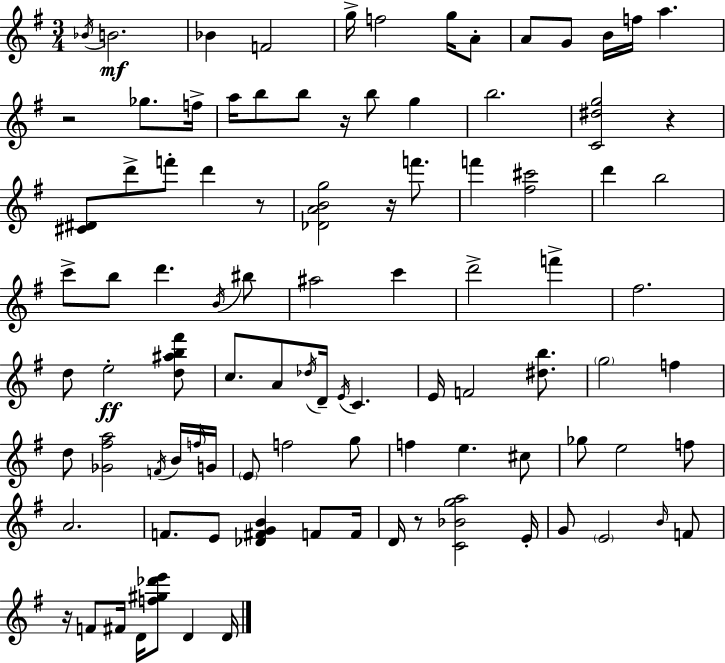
{
  \clef treble
  \numericTimeSignature
  \time 3/4
  \key g \major
  \acciaccatura { bes'16 }\mf b'2. | bes'4 f'2 | g''16-> f''2 g''16 a'8-. | a'8 g'8 b'16 f''16 a''4. | \break r2 ges''8. f''16-> | a''16 b''8 b''8 r16 b''8 g''4 | b''2. | <c' dis'' g''>2 r4 | \break <cis' dis'>8 d'''8-> f'''8-. d'''4 r8 | <des' a' b' g''>2 r16 f'''8. | f'''4 <fis'' cis'''>2 | d'''4 b''2 | \break c'''8-> b''8 d'''4. \acciaccatura { b'16 } bis''8 | ais''2 c'''4 | d'''2-> f'''4-> | fis''2. | \break d''8 e''2-.\ff <d'' ais'' b'' fis'''>8 | c''8. a'8 \acciaccatura { des''16 } d'16-- \acciaccatura { e'16 } c'4. | e'16 f'2 <dis'' b''>8. | \parenthesize g''2 f''4 | \break d''8 <ges' fis'' a''>2 \acciaccatura { f'16 } b'16 \grace { f''16 } g'16 | \parenthesize e'8 f''2 g''8 | f''4 e''4. cis''8 | ges''8 e''2 f''8 | \break a'2. | f'8. e'8 <des' fis' g' b'>4 f'8 f'16 | d'16 r8 <c' bes' g'' a''>2 e'16-. | g'8 \parenthesize e'2 \grace { b'16 } f'8 | \break r16 f'8 fis'16 d'16 <f'' gis'' des''' e'''>8 d'4 d'16 | \bar "|."
}